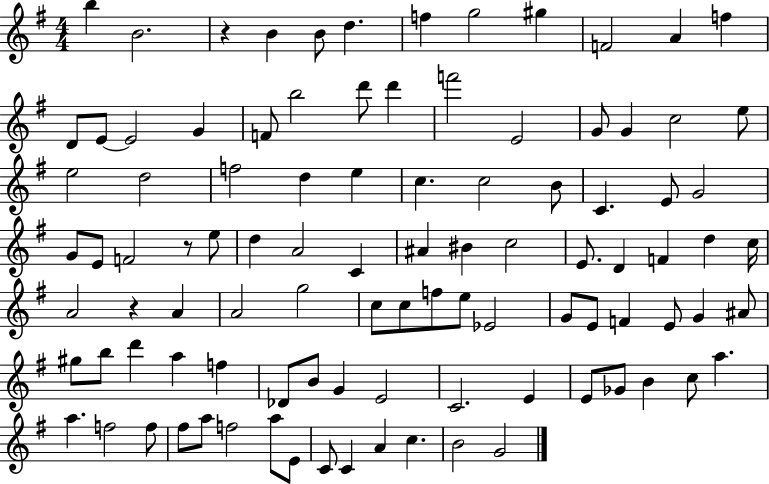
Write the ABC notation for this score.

X:1
T:
M:4/4
L:1/8
K:G
b2 B6 | z2 B2 B d3 | =f2 g4 ^g2 | =F4 A2 =f2 |
D E- E4 G2 | =F b4 d' d'2 | =f'4 E4 | G G2 c4 e |
e4 d4 | =f4 d2 e2 | c3 c4 B | C3 E G4 |
G E =F4 z e | d2 A4 C2 | ^A2 ^B2 c4 | E3/2 D2 =F2 d2 c/2 |
A4 z2 A2 | A4 g4 | c c =f e _E4 | G E =F2 E G2 ^A |
^g b d'2 a2 =f2 | _D B G2 E4 | C6 E2 | E _G B2 c a3 |
a3 =f4 =f | f a =f4 a E | C C2 A2 c3 | B4 G4 |]